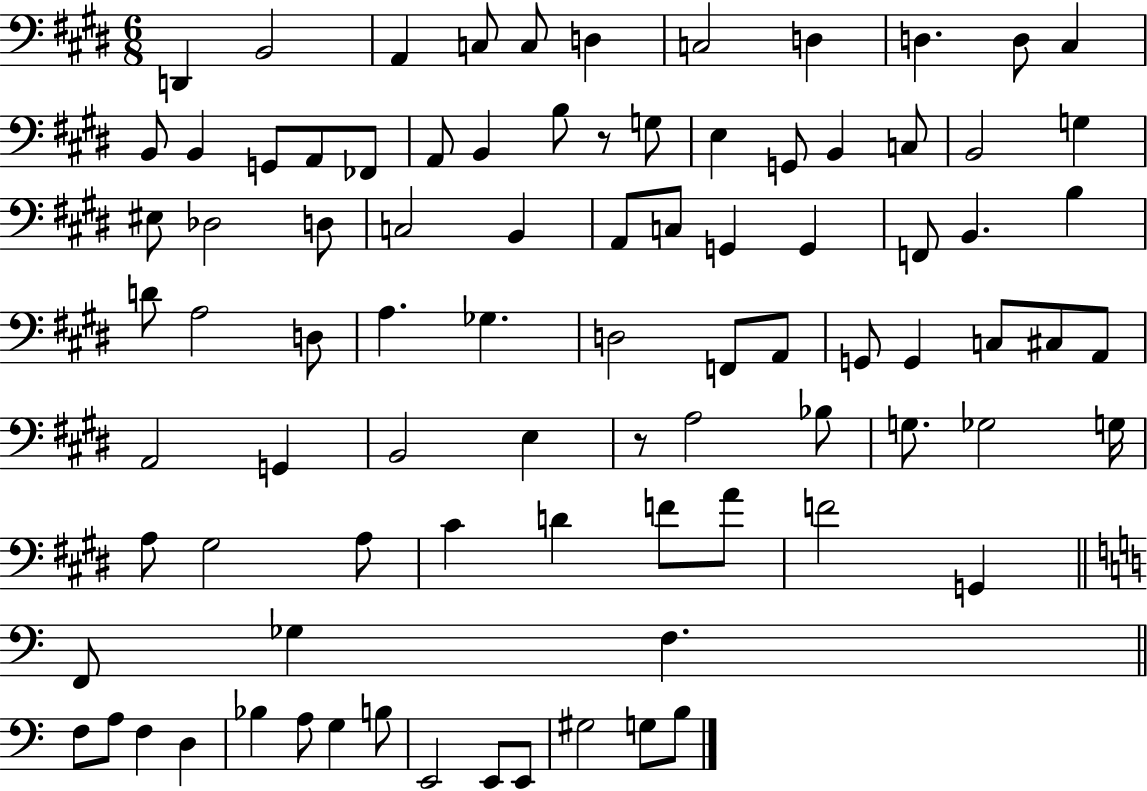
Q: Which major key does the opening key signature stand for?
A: E major